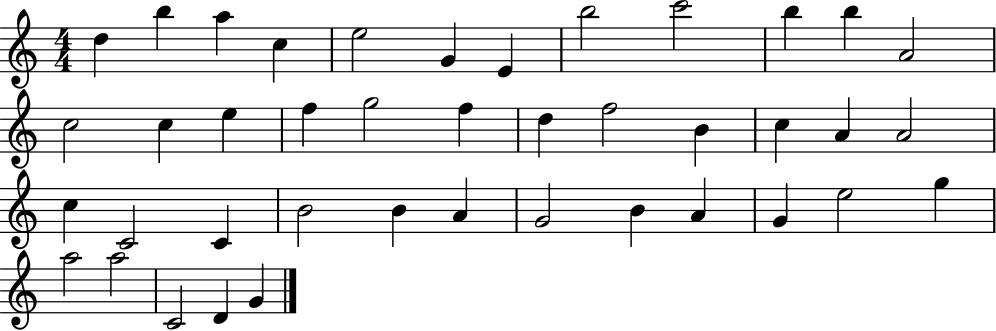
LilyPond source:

{
  \clef treble
  \numericTimeSignature
  \time 4/4
  \key c \major
  d''4 b''4 a''4 c''4 | e''2 g'4 e'4 | b''2 c'''2 | b''4 b''4 a'2 | \break c''2 c''4 e''4 | f''4 g''2 f''4 | d''4 f''2 b'4 | c''4 a'4 a'2 | \break c''4 c'2 c'4 | b'2 b'4 a'4 | g'2 b'4 a'4 | g'4 e''2 g''4 | \break a''2 a''2 | c'2 d'4 g'4 | \bar "|."
}